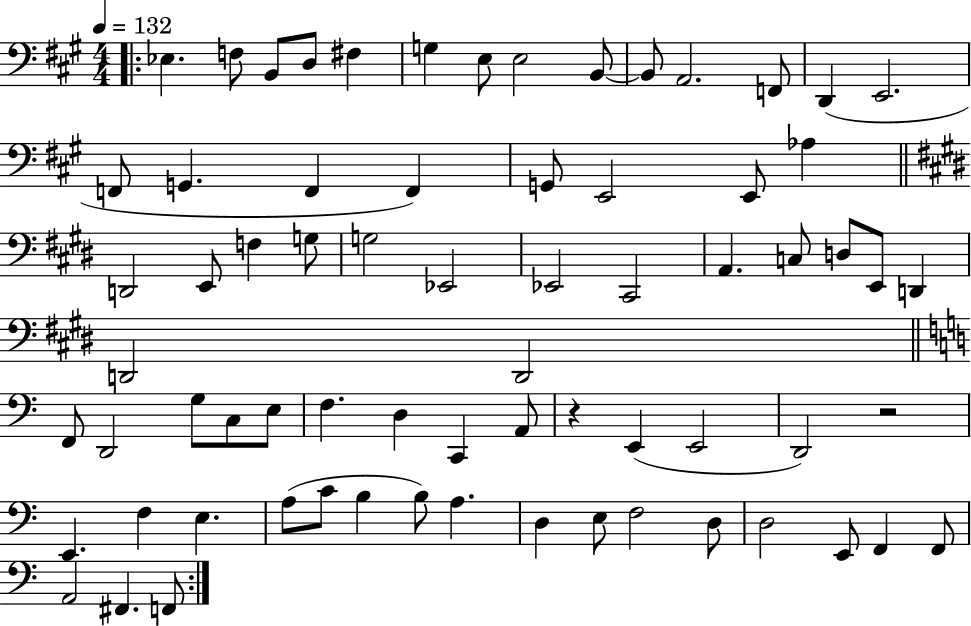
{
  \clef bass
  \numericTimeSignature
  \time 4/4
  \key a \major
  \tempo 4 = 132
  \repeat volta 2 { \bar ".|:" ees4. f8 b,8 d8 fis4 | g4 e8 e2 b,8~ | b,8 a,2. f,8 | d,4( e,2. | \break f,8 g,4. f,4 f,4) | g,8 e,2 e,8 aes4 | \bar "||" \break \key e \major d,2 e,8 f4 g8 | g2 ees,2 | ees,2 cis,2 | a,4. c8 d8 e,8 d,4 | \break d,2 d,2 | \bar "||" \break \key a \minor f,8 d,2 g8 c8 e8 | f4. d4 c,4 a,8 | r4 e,4( e,2 | d,2) r2 | \break e,4. f4 e4. | a8( c'8 b4 b8) a4. | d4 e8 f2 d8 | d2 e,8 f,4 f,8 | \break a,2 fis,4. f,8 | }
}